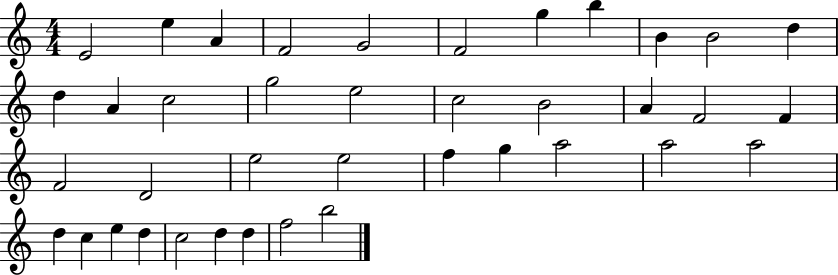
E4/h E5/q A4/q F4/h G4/h F4/h G5/q B5/q B4/q B4/h D5/q D5/q A4/q C5/h G5/h E5/h C5/h B4/h A4/q F4/h F4/q F4/h D4/h E5/h E5/h F5/q G5/q A5/h A5/h A5/h D5/q C5/q E5/q D5/q C5/h D5/q D5/q F5/h B5/h